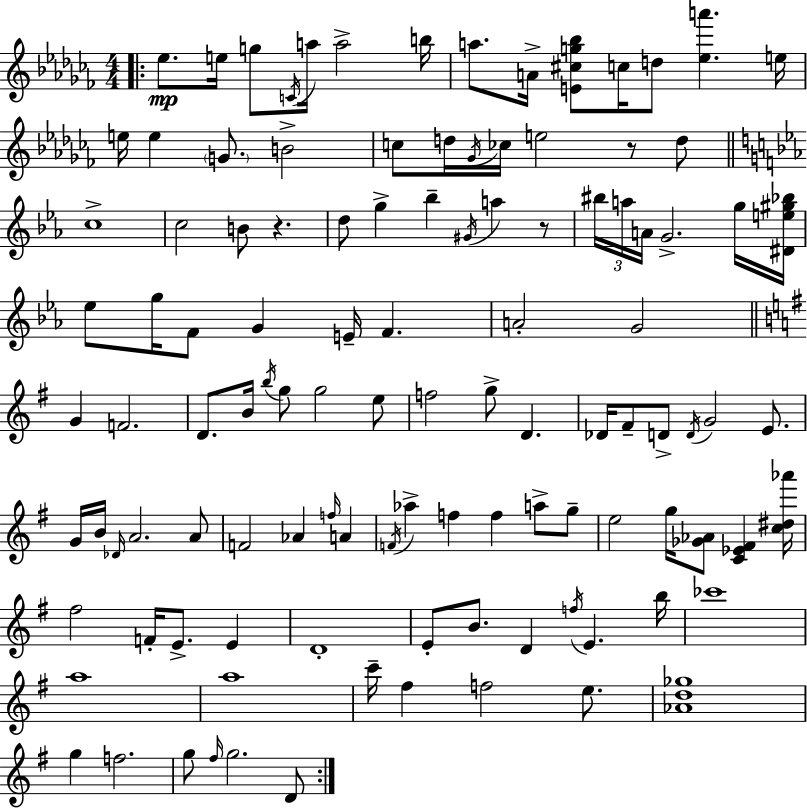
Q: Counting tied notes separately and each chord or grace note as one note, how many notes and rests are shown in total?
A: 111